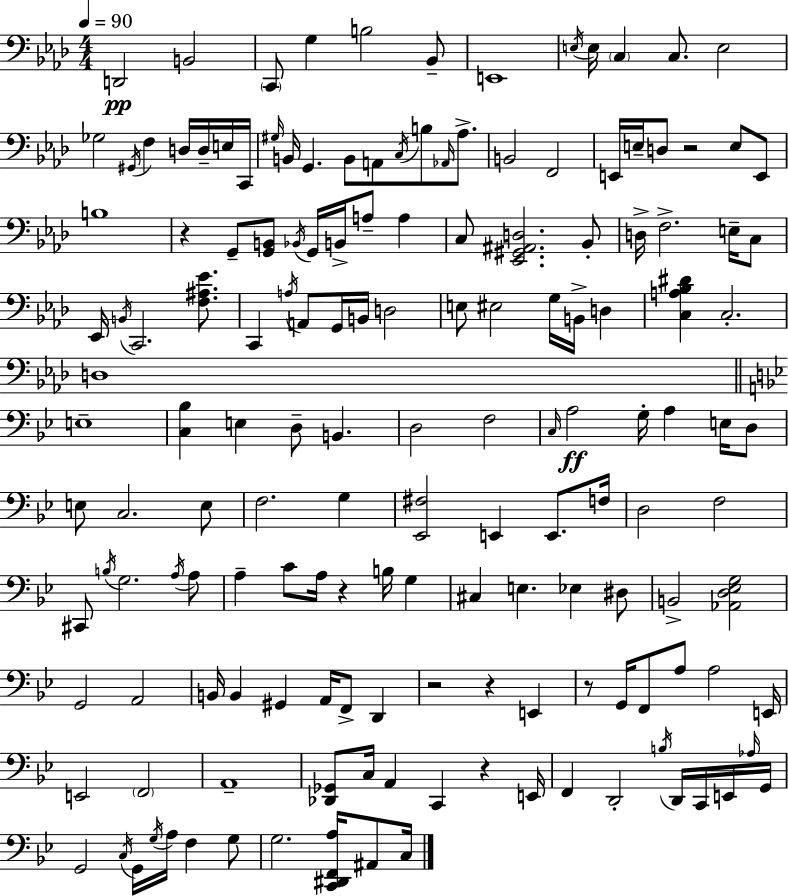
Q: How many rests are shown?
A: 7